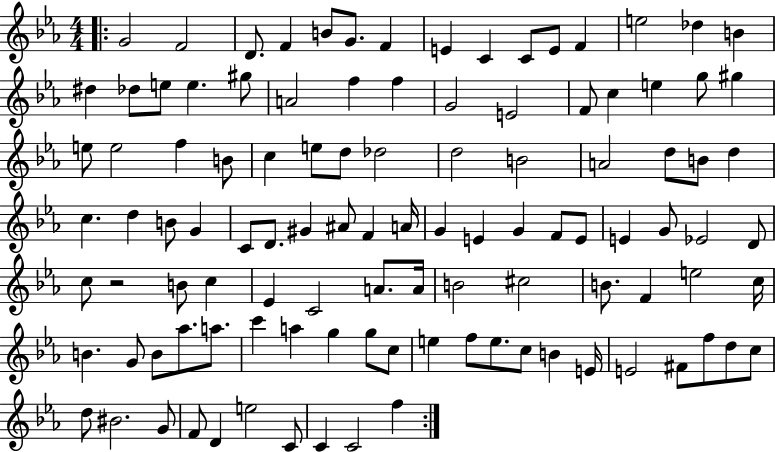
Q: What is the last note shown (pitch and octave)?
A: F5